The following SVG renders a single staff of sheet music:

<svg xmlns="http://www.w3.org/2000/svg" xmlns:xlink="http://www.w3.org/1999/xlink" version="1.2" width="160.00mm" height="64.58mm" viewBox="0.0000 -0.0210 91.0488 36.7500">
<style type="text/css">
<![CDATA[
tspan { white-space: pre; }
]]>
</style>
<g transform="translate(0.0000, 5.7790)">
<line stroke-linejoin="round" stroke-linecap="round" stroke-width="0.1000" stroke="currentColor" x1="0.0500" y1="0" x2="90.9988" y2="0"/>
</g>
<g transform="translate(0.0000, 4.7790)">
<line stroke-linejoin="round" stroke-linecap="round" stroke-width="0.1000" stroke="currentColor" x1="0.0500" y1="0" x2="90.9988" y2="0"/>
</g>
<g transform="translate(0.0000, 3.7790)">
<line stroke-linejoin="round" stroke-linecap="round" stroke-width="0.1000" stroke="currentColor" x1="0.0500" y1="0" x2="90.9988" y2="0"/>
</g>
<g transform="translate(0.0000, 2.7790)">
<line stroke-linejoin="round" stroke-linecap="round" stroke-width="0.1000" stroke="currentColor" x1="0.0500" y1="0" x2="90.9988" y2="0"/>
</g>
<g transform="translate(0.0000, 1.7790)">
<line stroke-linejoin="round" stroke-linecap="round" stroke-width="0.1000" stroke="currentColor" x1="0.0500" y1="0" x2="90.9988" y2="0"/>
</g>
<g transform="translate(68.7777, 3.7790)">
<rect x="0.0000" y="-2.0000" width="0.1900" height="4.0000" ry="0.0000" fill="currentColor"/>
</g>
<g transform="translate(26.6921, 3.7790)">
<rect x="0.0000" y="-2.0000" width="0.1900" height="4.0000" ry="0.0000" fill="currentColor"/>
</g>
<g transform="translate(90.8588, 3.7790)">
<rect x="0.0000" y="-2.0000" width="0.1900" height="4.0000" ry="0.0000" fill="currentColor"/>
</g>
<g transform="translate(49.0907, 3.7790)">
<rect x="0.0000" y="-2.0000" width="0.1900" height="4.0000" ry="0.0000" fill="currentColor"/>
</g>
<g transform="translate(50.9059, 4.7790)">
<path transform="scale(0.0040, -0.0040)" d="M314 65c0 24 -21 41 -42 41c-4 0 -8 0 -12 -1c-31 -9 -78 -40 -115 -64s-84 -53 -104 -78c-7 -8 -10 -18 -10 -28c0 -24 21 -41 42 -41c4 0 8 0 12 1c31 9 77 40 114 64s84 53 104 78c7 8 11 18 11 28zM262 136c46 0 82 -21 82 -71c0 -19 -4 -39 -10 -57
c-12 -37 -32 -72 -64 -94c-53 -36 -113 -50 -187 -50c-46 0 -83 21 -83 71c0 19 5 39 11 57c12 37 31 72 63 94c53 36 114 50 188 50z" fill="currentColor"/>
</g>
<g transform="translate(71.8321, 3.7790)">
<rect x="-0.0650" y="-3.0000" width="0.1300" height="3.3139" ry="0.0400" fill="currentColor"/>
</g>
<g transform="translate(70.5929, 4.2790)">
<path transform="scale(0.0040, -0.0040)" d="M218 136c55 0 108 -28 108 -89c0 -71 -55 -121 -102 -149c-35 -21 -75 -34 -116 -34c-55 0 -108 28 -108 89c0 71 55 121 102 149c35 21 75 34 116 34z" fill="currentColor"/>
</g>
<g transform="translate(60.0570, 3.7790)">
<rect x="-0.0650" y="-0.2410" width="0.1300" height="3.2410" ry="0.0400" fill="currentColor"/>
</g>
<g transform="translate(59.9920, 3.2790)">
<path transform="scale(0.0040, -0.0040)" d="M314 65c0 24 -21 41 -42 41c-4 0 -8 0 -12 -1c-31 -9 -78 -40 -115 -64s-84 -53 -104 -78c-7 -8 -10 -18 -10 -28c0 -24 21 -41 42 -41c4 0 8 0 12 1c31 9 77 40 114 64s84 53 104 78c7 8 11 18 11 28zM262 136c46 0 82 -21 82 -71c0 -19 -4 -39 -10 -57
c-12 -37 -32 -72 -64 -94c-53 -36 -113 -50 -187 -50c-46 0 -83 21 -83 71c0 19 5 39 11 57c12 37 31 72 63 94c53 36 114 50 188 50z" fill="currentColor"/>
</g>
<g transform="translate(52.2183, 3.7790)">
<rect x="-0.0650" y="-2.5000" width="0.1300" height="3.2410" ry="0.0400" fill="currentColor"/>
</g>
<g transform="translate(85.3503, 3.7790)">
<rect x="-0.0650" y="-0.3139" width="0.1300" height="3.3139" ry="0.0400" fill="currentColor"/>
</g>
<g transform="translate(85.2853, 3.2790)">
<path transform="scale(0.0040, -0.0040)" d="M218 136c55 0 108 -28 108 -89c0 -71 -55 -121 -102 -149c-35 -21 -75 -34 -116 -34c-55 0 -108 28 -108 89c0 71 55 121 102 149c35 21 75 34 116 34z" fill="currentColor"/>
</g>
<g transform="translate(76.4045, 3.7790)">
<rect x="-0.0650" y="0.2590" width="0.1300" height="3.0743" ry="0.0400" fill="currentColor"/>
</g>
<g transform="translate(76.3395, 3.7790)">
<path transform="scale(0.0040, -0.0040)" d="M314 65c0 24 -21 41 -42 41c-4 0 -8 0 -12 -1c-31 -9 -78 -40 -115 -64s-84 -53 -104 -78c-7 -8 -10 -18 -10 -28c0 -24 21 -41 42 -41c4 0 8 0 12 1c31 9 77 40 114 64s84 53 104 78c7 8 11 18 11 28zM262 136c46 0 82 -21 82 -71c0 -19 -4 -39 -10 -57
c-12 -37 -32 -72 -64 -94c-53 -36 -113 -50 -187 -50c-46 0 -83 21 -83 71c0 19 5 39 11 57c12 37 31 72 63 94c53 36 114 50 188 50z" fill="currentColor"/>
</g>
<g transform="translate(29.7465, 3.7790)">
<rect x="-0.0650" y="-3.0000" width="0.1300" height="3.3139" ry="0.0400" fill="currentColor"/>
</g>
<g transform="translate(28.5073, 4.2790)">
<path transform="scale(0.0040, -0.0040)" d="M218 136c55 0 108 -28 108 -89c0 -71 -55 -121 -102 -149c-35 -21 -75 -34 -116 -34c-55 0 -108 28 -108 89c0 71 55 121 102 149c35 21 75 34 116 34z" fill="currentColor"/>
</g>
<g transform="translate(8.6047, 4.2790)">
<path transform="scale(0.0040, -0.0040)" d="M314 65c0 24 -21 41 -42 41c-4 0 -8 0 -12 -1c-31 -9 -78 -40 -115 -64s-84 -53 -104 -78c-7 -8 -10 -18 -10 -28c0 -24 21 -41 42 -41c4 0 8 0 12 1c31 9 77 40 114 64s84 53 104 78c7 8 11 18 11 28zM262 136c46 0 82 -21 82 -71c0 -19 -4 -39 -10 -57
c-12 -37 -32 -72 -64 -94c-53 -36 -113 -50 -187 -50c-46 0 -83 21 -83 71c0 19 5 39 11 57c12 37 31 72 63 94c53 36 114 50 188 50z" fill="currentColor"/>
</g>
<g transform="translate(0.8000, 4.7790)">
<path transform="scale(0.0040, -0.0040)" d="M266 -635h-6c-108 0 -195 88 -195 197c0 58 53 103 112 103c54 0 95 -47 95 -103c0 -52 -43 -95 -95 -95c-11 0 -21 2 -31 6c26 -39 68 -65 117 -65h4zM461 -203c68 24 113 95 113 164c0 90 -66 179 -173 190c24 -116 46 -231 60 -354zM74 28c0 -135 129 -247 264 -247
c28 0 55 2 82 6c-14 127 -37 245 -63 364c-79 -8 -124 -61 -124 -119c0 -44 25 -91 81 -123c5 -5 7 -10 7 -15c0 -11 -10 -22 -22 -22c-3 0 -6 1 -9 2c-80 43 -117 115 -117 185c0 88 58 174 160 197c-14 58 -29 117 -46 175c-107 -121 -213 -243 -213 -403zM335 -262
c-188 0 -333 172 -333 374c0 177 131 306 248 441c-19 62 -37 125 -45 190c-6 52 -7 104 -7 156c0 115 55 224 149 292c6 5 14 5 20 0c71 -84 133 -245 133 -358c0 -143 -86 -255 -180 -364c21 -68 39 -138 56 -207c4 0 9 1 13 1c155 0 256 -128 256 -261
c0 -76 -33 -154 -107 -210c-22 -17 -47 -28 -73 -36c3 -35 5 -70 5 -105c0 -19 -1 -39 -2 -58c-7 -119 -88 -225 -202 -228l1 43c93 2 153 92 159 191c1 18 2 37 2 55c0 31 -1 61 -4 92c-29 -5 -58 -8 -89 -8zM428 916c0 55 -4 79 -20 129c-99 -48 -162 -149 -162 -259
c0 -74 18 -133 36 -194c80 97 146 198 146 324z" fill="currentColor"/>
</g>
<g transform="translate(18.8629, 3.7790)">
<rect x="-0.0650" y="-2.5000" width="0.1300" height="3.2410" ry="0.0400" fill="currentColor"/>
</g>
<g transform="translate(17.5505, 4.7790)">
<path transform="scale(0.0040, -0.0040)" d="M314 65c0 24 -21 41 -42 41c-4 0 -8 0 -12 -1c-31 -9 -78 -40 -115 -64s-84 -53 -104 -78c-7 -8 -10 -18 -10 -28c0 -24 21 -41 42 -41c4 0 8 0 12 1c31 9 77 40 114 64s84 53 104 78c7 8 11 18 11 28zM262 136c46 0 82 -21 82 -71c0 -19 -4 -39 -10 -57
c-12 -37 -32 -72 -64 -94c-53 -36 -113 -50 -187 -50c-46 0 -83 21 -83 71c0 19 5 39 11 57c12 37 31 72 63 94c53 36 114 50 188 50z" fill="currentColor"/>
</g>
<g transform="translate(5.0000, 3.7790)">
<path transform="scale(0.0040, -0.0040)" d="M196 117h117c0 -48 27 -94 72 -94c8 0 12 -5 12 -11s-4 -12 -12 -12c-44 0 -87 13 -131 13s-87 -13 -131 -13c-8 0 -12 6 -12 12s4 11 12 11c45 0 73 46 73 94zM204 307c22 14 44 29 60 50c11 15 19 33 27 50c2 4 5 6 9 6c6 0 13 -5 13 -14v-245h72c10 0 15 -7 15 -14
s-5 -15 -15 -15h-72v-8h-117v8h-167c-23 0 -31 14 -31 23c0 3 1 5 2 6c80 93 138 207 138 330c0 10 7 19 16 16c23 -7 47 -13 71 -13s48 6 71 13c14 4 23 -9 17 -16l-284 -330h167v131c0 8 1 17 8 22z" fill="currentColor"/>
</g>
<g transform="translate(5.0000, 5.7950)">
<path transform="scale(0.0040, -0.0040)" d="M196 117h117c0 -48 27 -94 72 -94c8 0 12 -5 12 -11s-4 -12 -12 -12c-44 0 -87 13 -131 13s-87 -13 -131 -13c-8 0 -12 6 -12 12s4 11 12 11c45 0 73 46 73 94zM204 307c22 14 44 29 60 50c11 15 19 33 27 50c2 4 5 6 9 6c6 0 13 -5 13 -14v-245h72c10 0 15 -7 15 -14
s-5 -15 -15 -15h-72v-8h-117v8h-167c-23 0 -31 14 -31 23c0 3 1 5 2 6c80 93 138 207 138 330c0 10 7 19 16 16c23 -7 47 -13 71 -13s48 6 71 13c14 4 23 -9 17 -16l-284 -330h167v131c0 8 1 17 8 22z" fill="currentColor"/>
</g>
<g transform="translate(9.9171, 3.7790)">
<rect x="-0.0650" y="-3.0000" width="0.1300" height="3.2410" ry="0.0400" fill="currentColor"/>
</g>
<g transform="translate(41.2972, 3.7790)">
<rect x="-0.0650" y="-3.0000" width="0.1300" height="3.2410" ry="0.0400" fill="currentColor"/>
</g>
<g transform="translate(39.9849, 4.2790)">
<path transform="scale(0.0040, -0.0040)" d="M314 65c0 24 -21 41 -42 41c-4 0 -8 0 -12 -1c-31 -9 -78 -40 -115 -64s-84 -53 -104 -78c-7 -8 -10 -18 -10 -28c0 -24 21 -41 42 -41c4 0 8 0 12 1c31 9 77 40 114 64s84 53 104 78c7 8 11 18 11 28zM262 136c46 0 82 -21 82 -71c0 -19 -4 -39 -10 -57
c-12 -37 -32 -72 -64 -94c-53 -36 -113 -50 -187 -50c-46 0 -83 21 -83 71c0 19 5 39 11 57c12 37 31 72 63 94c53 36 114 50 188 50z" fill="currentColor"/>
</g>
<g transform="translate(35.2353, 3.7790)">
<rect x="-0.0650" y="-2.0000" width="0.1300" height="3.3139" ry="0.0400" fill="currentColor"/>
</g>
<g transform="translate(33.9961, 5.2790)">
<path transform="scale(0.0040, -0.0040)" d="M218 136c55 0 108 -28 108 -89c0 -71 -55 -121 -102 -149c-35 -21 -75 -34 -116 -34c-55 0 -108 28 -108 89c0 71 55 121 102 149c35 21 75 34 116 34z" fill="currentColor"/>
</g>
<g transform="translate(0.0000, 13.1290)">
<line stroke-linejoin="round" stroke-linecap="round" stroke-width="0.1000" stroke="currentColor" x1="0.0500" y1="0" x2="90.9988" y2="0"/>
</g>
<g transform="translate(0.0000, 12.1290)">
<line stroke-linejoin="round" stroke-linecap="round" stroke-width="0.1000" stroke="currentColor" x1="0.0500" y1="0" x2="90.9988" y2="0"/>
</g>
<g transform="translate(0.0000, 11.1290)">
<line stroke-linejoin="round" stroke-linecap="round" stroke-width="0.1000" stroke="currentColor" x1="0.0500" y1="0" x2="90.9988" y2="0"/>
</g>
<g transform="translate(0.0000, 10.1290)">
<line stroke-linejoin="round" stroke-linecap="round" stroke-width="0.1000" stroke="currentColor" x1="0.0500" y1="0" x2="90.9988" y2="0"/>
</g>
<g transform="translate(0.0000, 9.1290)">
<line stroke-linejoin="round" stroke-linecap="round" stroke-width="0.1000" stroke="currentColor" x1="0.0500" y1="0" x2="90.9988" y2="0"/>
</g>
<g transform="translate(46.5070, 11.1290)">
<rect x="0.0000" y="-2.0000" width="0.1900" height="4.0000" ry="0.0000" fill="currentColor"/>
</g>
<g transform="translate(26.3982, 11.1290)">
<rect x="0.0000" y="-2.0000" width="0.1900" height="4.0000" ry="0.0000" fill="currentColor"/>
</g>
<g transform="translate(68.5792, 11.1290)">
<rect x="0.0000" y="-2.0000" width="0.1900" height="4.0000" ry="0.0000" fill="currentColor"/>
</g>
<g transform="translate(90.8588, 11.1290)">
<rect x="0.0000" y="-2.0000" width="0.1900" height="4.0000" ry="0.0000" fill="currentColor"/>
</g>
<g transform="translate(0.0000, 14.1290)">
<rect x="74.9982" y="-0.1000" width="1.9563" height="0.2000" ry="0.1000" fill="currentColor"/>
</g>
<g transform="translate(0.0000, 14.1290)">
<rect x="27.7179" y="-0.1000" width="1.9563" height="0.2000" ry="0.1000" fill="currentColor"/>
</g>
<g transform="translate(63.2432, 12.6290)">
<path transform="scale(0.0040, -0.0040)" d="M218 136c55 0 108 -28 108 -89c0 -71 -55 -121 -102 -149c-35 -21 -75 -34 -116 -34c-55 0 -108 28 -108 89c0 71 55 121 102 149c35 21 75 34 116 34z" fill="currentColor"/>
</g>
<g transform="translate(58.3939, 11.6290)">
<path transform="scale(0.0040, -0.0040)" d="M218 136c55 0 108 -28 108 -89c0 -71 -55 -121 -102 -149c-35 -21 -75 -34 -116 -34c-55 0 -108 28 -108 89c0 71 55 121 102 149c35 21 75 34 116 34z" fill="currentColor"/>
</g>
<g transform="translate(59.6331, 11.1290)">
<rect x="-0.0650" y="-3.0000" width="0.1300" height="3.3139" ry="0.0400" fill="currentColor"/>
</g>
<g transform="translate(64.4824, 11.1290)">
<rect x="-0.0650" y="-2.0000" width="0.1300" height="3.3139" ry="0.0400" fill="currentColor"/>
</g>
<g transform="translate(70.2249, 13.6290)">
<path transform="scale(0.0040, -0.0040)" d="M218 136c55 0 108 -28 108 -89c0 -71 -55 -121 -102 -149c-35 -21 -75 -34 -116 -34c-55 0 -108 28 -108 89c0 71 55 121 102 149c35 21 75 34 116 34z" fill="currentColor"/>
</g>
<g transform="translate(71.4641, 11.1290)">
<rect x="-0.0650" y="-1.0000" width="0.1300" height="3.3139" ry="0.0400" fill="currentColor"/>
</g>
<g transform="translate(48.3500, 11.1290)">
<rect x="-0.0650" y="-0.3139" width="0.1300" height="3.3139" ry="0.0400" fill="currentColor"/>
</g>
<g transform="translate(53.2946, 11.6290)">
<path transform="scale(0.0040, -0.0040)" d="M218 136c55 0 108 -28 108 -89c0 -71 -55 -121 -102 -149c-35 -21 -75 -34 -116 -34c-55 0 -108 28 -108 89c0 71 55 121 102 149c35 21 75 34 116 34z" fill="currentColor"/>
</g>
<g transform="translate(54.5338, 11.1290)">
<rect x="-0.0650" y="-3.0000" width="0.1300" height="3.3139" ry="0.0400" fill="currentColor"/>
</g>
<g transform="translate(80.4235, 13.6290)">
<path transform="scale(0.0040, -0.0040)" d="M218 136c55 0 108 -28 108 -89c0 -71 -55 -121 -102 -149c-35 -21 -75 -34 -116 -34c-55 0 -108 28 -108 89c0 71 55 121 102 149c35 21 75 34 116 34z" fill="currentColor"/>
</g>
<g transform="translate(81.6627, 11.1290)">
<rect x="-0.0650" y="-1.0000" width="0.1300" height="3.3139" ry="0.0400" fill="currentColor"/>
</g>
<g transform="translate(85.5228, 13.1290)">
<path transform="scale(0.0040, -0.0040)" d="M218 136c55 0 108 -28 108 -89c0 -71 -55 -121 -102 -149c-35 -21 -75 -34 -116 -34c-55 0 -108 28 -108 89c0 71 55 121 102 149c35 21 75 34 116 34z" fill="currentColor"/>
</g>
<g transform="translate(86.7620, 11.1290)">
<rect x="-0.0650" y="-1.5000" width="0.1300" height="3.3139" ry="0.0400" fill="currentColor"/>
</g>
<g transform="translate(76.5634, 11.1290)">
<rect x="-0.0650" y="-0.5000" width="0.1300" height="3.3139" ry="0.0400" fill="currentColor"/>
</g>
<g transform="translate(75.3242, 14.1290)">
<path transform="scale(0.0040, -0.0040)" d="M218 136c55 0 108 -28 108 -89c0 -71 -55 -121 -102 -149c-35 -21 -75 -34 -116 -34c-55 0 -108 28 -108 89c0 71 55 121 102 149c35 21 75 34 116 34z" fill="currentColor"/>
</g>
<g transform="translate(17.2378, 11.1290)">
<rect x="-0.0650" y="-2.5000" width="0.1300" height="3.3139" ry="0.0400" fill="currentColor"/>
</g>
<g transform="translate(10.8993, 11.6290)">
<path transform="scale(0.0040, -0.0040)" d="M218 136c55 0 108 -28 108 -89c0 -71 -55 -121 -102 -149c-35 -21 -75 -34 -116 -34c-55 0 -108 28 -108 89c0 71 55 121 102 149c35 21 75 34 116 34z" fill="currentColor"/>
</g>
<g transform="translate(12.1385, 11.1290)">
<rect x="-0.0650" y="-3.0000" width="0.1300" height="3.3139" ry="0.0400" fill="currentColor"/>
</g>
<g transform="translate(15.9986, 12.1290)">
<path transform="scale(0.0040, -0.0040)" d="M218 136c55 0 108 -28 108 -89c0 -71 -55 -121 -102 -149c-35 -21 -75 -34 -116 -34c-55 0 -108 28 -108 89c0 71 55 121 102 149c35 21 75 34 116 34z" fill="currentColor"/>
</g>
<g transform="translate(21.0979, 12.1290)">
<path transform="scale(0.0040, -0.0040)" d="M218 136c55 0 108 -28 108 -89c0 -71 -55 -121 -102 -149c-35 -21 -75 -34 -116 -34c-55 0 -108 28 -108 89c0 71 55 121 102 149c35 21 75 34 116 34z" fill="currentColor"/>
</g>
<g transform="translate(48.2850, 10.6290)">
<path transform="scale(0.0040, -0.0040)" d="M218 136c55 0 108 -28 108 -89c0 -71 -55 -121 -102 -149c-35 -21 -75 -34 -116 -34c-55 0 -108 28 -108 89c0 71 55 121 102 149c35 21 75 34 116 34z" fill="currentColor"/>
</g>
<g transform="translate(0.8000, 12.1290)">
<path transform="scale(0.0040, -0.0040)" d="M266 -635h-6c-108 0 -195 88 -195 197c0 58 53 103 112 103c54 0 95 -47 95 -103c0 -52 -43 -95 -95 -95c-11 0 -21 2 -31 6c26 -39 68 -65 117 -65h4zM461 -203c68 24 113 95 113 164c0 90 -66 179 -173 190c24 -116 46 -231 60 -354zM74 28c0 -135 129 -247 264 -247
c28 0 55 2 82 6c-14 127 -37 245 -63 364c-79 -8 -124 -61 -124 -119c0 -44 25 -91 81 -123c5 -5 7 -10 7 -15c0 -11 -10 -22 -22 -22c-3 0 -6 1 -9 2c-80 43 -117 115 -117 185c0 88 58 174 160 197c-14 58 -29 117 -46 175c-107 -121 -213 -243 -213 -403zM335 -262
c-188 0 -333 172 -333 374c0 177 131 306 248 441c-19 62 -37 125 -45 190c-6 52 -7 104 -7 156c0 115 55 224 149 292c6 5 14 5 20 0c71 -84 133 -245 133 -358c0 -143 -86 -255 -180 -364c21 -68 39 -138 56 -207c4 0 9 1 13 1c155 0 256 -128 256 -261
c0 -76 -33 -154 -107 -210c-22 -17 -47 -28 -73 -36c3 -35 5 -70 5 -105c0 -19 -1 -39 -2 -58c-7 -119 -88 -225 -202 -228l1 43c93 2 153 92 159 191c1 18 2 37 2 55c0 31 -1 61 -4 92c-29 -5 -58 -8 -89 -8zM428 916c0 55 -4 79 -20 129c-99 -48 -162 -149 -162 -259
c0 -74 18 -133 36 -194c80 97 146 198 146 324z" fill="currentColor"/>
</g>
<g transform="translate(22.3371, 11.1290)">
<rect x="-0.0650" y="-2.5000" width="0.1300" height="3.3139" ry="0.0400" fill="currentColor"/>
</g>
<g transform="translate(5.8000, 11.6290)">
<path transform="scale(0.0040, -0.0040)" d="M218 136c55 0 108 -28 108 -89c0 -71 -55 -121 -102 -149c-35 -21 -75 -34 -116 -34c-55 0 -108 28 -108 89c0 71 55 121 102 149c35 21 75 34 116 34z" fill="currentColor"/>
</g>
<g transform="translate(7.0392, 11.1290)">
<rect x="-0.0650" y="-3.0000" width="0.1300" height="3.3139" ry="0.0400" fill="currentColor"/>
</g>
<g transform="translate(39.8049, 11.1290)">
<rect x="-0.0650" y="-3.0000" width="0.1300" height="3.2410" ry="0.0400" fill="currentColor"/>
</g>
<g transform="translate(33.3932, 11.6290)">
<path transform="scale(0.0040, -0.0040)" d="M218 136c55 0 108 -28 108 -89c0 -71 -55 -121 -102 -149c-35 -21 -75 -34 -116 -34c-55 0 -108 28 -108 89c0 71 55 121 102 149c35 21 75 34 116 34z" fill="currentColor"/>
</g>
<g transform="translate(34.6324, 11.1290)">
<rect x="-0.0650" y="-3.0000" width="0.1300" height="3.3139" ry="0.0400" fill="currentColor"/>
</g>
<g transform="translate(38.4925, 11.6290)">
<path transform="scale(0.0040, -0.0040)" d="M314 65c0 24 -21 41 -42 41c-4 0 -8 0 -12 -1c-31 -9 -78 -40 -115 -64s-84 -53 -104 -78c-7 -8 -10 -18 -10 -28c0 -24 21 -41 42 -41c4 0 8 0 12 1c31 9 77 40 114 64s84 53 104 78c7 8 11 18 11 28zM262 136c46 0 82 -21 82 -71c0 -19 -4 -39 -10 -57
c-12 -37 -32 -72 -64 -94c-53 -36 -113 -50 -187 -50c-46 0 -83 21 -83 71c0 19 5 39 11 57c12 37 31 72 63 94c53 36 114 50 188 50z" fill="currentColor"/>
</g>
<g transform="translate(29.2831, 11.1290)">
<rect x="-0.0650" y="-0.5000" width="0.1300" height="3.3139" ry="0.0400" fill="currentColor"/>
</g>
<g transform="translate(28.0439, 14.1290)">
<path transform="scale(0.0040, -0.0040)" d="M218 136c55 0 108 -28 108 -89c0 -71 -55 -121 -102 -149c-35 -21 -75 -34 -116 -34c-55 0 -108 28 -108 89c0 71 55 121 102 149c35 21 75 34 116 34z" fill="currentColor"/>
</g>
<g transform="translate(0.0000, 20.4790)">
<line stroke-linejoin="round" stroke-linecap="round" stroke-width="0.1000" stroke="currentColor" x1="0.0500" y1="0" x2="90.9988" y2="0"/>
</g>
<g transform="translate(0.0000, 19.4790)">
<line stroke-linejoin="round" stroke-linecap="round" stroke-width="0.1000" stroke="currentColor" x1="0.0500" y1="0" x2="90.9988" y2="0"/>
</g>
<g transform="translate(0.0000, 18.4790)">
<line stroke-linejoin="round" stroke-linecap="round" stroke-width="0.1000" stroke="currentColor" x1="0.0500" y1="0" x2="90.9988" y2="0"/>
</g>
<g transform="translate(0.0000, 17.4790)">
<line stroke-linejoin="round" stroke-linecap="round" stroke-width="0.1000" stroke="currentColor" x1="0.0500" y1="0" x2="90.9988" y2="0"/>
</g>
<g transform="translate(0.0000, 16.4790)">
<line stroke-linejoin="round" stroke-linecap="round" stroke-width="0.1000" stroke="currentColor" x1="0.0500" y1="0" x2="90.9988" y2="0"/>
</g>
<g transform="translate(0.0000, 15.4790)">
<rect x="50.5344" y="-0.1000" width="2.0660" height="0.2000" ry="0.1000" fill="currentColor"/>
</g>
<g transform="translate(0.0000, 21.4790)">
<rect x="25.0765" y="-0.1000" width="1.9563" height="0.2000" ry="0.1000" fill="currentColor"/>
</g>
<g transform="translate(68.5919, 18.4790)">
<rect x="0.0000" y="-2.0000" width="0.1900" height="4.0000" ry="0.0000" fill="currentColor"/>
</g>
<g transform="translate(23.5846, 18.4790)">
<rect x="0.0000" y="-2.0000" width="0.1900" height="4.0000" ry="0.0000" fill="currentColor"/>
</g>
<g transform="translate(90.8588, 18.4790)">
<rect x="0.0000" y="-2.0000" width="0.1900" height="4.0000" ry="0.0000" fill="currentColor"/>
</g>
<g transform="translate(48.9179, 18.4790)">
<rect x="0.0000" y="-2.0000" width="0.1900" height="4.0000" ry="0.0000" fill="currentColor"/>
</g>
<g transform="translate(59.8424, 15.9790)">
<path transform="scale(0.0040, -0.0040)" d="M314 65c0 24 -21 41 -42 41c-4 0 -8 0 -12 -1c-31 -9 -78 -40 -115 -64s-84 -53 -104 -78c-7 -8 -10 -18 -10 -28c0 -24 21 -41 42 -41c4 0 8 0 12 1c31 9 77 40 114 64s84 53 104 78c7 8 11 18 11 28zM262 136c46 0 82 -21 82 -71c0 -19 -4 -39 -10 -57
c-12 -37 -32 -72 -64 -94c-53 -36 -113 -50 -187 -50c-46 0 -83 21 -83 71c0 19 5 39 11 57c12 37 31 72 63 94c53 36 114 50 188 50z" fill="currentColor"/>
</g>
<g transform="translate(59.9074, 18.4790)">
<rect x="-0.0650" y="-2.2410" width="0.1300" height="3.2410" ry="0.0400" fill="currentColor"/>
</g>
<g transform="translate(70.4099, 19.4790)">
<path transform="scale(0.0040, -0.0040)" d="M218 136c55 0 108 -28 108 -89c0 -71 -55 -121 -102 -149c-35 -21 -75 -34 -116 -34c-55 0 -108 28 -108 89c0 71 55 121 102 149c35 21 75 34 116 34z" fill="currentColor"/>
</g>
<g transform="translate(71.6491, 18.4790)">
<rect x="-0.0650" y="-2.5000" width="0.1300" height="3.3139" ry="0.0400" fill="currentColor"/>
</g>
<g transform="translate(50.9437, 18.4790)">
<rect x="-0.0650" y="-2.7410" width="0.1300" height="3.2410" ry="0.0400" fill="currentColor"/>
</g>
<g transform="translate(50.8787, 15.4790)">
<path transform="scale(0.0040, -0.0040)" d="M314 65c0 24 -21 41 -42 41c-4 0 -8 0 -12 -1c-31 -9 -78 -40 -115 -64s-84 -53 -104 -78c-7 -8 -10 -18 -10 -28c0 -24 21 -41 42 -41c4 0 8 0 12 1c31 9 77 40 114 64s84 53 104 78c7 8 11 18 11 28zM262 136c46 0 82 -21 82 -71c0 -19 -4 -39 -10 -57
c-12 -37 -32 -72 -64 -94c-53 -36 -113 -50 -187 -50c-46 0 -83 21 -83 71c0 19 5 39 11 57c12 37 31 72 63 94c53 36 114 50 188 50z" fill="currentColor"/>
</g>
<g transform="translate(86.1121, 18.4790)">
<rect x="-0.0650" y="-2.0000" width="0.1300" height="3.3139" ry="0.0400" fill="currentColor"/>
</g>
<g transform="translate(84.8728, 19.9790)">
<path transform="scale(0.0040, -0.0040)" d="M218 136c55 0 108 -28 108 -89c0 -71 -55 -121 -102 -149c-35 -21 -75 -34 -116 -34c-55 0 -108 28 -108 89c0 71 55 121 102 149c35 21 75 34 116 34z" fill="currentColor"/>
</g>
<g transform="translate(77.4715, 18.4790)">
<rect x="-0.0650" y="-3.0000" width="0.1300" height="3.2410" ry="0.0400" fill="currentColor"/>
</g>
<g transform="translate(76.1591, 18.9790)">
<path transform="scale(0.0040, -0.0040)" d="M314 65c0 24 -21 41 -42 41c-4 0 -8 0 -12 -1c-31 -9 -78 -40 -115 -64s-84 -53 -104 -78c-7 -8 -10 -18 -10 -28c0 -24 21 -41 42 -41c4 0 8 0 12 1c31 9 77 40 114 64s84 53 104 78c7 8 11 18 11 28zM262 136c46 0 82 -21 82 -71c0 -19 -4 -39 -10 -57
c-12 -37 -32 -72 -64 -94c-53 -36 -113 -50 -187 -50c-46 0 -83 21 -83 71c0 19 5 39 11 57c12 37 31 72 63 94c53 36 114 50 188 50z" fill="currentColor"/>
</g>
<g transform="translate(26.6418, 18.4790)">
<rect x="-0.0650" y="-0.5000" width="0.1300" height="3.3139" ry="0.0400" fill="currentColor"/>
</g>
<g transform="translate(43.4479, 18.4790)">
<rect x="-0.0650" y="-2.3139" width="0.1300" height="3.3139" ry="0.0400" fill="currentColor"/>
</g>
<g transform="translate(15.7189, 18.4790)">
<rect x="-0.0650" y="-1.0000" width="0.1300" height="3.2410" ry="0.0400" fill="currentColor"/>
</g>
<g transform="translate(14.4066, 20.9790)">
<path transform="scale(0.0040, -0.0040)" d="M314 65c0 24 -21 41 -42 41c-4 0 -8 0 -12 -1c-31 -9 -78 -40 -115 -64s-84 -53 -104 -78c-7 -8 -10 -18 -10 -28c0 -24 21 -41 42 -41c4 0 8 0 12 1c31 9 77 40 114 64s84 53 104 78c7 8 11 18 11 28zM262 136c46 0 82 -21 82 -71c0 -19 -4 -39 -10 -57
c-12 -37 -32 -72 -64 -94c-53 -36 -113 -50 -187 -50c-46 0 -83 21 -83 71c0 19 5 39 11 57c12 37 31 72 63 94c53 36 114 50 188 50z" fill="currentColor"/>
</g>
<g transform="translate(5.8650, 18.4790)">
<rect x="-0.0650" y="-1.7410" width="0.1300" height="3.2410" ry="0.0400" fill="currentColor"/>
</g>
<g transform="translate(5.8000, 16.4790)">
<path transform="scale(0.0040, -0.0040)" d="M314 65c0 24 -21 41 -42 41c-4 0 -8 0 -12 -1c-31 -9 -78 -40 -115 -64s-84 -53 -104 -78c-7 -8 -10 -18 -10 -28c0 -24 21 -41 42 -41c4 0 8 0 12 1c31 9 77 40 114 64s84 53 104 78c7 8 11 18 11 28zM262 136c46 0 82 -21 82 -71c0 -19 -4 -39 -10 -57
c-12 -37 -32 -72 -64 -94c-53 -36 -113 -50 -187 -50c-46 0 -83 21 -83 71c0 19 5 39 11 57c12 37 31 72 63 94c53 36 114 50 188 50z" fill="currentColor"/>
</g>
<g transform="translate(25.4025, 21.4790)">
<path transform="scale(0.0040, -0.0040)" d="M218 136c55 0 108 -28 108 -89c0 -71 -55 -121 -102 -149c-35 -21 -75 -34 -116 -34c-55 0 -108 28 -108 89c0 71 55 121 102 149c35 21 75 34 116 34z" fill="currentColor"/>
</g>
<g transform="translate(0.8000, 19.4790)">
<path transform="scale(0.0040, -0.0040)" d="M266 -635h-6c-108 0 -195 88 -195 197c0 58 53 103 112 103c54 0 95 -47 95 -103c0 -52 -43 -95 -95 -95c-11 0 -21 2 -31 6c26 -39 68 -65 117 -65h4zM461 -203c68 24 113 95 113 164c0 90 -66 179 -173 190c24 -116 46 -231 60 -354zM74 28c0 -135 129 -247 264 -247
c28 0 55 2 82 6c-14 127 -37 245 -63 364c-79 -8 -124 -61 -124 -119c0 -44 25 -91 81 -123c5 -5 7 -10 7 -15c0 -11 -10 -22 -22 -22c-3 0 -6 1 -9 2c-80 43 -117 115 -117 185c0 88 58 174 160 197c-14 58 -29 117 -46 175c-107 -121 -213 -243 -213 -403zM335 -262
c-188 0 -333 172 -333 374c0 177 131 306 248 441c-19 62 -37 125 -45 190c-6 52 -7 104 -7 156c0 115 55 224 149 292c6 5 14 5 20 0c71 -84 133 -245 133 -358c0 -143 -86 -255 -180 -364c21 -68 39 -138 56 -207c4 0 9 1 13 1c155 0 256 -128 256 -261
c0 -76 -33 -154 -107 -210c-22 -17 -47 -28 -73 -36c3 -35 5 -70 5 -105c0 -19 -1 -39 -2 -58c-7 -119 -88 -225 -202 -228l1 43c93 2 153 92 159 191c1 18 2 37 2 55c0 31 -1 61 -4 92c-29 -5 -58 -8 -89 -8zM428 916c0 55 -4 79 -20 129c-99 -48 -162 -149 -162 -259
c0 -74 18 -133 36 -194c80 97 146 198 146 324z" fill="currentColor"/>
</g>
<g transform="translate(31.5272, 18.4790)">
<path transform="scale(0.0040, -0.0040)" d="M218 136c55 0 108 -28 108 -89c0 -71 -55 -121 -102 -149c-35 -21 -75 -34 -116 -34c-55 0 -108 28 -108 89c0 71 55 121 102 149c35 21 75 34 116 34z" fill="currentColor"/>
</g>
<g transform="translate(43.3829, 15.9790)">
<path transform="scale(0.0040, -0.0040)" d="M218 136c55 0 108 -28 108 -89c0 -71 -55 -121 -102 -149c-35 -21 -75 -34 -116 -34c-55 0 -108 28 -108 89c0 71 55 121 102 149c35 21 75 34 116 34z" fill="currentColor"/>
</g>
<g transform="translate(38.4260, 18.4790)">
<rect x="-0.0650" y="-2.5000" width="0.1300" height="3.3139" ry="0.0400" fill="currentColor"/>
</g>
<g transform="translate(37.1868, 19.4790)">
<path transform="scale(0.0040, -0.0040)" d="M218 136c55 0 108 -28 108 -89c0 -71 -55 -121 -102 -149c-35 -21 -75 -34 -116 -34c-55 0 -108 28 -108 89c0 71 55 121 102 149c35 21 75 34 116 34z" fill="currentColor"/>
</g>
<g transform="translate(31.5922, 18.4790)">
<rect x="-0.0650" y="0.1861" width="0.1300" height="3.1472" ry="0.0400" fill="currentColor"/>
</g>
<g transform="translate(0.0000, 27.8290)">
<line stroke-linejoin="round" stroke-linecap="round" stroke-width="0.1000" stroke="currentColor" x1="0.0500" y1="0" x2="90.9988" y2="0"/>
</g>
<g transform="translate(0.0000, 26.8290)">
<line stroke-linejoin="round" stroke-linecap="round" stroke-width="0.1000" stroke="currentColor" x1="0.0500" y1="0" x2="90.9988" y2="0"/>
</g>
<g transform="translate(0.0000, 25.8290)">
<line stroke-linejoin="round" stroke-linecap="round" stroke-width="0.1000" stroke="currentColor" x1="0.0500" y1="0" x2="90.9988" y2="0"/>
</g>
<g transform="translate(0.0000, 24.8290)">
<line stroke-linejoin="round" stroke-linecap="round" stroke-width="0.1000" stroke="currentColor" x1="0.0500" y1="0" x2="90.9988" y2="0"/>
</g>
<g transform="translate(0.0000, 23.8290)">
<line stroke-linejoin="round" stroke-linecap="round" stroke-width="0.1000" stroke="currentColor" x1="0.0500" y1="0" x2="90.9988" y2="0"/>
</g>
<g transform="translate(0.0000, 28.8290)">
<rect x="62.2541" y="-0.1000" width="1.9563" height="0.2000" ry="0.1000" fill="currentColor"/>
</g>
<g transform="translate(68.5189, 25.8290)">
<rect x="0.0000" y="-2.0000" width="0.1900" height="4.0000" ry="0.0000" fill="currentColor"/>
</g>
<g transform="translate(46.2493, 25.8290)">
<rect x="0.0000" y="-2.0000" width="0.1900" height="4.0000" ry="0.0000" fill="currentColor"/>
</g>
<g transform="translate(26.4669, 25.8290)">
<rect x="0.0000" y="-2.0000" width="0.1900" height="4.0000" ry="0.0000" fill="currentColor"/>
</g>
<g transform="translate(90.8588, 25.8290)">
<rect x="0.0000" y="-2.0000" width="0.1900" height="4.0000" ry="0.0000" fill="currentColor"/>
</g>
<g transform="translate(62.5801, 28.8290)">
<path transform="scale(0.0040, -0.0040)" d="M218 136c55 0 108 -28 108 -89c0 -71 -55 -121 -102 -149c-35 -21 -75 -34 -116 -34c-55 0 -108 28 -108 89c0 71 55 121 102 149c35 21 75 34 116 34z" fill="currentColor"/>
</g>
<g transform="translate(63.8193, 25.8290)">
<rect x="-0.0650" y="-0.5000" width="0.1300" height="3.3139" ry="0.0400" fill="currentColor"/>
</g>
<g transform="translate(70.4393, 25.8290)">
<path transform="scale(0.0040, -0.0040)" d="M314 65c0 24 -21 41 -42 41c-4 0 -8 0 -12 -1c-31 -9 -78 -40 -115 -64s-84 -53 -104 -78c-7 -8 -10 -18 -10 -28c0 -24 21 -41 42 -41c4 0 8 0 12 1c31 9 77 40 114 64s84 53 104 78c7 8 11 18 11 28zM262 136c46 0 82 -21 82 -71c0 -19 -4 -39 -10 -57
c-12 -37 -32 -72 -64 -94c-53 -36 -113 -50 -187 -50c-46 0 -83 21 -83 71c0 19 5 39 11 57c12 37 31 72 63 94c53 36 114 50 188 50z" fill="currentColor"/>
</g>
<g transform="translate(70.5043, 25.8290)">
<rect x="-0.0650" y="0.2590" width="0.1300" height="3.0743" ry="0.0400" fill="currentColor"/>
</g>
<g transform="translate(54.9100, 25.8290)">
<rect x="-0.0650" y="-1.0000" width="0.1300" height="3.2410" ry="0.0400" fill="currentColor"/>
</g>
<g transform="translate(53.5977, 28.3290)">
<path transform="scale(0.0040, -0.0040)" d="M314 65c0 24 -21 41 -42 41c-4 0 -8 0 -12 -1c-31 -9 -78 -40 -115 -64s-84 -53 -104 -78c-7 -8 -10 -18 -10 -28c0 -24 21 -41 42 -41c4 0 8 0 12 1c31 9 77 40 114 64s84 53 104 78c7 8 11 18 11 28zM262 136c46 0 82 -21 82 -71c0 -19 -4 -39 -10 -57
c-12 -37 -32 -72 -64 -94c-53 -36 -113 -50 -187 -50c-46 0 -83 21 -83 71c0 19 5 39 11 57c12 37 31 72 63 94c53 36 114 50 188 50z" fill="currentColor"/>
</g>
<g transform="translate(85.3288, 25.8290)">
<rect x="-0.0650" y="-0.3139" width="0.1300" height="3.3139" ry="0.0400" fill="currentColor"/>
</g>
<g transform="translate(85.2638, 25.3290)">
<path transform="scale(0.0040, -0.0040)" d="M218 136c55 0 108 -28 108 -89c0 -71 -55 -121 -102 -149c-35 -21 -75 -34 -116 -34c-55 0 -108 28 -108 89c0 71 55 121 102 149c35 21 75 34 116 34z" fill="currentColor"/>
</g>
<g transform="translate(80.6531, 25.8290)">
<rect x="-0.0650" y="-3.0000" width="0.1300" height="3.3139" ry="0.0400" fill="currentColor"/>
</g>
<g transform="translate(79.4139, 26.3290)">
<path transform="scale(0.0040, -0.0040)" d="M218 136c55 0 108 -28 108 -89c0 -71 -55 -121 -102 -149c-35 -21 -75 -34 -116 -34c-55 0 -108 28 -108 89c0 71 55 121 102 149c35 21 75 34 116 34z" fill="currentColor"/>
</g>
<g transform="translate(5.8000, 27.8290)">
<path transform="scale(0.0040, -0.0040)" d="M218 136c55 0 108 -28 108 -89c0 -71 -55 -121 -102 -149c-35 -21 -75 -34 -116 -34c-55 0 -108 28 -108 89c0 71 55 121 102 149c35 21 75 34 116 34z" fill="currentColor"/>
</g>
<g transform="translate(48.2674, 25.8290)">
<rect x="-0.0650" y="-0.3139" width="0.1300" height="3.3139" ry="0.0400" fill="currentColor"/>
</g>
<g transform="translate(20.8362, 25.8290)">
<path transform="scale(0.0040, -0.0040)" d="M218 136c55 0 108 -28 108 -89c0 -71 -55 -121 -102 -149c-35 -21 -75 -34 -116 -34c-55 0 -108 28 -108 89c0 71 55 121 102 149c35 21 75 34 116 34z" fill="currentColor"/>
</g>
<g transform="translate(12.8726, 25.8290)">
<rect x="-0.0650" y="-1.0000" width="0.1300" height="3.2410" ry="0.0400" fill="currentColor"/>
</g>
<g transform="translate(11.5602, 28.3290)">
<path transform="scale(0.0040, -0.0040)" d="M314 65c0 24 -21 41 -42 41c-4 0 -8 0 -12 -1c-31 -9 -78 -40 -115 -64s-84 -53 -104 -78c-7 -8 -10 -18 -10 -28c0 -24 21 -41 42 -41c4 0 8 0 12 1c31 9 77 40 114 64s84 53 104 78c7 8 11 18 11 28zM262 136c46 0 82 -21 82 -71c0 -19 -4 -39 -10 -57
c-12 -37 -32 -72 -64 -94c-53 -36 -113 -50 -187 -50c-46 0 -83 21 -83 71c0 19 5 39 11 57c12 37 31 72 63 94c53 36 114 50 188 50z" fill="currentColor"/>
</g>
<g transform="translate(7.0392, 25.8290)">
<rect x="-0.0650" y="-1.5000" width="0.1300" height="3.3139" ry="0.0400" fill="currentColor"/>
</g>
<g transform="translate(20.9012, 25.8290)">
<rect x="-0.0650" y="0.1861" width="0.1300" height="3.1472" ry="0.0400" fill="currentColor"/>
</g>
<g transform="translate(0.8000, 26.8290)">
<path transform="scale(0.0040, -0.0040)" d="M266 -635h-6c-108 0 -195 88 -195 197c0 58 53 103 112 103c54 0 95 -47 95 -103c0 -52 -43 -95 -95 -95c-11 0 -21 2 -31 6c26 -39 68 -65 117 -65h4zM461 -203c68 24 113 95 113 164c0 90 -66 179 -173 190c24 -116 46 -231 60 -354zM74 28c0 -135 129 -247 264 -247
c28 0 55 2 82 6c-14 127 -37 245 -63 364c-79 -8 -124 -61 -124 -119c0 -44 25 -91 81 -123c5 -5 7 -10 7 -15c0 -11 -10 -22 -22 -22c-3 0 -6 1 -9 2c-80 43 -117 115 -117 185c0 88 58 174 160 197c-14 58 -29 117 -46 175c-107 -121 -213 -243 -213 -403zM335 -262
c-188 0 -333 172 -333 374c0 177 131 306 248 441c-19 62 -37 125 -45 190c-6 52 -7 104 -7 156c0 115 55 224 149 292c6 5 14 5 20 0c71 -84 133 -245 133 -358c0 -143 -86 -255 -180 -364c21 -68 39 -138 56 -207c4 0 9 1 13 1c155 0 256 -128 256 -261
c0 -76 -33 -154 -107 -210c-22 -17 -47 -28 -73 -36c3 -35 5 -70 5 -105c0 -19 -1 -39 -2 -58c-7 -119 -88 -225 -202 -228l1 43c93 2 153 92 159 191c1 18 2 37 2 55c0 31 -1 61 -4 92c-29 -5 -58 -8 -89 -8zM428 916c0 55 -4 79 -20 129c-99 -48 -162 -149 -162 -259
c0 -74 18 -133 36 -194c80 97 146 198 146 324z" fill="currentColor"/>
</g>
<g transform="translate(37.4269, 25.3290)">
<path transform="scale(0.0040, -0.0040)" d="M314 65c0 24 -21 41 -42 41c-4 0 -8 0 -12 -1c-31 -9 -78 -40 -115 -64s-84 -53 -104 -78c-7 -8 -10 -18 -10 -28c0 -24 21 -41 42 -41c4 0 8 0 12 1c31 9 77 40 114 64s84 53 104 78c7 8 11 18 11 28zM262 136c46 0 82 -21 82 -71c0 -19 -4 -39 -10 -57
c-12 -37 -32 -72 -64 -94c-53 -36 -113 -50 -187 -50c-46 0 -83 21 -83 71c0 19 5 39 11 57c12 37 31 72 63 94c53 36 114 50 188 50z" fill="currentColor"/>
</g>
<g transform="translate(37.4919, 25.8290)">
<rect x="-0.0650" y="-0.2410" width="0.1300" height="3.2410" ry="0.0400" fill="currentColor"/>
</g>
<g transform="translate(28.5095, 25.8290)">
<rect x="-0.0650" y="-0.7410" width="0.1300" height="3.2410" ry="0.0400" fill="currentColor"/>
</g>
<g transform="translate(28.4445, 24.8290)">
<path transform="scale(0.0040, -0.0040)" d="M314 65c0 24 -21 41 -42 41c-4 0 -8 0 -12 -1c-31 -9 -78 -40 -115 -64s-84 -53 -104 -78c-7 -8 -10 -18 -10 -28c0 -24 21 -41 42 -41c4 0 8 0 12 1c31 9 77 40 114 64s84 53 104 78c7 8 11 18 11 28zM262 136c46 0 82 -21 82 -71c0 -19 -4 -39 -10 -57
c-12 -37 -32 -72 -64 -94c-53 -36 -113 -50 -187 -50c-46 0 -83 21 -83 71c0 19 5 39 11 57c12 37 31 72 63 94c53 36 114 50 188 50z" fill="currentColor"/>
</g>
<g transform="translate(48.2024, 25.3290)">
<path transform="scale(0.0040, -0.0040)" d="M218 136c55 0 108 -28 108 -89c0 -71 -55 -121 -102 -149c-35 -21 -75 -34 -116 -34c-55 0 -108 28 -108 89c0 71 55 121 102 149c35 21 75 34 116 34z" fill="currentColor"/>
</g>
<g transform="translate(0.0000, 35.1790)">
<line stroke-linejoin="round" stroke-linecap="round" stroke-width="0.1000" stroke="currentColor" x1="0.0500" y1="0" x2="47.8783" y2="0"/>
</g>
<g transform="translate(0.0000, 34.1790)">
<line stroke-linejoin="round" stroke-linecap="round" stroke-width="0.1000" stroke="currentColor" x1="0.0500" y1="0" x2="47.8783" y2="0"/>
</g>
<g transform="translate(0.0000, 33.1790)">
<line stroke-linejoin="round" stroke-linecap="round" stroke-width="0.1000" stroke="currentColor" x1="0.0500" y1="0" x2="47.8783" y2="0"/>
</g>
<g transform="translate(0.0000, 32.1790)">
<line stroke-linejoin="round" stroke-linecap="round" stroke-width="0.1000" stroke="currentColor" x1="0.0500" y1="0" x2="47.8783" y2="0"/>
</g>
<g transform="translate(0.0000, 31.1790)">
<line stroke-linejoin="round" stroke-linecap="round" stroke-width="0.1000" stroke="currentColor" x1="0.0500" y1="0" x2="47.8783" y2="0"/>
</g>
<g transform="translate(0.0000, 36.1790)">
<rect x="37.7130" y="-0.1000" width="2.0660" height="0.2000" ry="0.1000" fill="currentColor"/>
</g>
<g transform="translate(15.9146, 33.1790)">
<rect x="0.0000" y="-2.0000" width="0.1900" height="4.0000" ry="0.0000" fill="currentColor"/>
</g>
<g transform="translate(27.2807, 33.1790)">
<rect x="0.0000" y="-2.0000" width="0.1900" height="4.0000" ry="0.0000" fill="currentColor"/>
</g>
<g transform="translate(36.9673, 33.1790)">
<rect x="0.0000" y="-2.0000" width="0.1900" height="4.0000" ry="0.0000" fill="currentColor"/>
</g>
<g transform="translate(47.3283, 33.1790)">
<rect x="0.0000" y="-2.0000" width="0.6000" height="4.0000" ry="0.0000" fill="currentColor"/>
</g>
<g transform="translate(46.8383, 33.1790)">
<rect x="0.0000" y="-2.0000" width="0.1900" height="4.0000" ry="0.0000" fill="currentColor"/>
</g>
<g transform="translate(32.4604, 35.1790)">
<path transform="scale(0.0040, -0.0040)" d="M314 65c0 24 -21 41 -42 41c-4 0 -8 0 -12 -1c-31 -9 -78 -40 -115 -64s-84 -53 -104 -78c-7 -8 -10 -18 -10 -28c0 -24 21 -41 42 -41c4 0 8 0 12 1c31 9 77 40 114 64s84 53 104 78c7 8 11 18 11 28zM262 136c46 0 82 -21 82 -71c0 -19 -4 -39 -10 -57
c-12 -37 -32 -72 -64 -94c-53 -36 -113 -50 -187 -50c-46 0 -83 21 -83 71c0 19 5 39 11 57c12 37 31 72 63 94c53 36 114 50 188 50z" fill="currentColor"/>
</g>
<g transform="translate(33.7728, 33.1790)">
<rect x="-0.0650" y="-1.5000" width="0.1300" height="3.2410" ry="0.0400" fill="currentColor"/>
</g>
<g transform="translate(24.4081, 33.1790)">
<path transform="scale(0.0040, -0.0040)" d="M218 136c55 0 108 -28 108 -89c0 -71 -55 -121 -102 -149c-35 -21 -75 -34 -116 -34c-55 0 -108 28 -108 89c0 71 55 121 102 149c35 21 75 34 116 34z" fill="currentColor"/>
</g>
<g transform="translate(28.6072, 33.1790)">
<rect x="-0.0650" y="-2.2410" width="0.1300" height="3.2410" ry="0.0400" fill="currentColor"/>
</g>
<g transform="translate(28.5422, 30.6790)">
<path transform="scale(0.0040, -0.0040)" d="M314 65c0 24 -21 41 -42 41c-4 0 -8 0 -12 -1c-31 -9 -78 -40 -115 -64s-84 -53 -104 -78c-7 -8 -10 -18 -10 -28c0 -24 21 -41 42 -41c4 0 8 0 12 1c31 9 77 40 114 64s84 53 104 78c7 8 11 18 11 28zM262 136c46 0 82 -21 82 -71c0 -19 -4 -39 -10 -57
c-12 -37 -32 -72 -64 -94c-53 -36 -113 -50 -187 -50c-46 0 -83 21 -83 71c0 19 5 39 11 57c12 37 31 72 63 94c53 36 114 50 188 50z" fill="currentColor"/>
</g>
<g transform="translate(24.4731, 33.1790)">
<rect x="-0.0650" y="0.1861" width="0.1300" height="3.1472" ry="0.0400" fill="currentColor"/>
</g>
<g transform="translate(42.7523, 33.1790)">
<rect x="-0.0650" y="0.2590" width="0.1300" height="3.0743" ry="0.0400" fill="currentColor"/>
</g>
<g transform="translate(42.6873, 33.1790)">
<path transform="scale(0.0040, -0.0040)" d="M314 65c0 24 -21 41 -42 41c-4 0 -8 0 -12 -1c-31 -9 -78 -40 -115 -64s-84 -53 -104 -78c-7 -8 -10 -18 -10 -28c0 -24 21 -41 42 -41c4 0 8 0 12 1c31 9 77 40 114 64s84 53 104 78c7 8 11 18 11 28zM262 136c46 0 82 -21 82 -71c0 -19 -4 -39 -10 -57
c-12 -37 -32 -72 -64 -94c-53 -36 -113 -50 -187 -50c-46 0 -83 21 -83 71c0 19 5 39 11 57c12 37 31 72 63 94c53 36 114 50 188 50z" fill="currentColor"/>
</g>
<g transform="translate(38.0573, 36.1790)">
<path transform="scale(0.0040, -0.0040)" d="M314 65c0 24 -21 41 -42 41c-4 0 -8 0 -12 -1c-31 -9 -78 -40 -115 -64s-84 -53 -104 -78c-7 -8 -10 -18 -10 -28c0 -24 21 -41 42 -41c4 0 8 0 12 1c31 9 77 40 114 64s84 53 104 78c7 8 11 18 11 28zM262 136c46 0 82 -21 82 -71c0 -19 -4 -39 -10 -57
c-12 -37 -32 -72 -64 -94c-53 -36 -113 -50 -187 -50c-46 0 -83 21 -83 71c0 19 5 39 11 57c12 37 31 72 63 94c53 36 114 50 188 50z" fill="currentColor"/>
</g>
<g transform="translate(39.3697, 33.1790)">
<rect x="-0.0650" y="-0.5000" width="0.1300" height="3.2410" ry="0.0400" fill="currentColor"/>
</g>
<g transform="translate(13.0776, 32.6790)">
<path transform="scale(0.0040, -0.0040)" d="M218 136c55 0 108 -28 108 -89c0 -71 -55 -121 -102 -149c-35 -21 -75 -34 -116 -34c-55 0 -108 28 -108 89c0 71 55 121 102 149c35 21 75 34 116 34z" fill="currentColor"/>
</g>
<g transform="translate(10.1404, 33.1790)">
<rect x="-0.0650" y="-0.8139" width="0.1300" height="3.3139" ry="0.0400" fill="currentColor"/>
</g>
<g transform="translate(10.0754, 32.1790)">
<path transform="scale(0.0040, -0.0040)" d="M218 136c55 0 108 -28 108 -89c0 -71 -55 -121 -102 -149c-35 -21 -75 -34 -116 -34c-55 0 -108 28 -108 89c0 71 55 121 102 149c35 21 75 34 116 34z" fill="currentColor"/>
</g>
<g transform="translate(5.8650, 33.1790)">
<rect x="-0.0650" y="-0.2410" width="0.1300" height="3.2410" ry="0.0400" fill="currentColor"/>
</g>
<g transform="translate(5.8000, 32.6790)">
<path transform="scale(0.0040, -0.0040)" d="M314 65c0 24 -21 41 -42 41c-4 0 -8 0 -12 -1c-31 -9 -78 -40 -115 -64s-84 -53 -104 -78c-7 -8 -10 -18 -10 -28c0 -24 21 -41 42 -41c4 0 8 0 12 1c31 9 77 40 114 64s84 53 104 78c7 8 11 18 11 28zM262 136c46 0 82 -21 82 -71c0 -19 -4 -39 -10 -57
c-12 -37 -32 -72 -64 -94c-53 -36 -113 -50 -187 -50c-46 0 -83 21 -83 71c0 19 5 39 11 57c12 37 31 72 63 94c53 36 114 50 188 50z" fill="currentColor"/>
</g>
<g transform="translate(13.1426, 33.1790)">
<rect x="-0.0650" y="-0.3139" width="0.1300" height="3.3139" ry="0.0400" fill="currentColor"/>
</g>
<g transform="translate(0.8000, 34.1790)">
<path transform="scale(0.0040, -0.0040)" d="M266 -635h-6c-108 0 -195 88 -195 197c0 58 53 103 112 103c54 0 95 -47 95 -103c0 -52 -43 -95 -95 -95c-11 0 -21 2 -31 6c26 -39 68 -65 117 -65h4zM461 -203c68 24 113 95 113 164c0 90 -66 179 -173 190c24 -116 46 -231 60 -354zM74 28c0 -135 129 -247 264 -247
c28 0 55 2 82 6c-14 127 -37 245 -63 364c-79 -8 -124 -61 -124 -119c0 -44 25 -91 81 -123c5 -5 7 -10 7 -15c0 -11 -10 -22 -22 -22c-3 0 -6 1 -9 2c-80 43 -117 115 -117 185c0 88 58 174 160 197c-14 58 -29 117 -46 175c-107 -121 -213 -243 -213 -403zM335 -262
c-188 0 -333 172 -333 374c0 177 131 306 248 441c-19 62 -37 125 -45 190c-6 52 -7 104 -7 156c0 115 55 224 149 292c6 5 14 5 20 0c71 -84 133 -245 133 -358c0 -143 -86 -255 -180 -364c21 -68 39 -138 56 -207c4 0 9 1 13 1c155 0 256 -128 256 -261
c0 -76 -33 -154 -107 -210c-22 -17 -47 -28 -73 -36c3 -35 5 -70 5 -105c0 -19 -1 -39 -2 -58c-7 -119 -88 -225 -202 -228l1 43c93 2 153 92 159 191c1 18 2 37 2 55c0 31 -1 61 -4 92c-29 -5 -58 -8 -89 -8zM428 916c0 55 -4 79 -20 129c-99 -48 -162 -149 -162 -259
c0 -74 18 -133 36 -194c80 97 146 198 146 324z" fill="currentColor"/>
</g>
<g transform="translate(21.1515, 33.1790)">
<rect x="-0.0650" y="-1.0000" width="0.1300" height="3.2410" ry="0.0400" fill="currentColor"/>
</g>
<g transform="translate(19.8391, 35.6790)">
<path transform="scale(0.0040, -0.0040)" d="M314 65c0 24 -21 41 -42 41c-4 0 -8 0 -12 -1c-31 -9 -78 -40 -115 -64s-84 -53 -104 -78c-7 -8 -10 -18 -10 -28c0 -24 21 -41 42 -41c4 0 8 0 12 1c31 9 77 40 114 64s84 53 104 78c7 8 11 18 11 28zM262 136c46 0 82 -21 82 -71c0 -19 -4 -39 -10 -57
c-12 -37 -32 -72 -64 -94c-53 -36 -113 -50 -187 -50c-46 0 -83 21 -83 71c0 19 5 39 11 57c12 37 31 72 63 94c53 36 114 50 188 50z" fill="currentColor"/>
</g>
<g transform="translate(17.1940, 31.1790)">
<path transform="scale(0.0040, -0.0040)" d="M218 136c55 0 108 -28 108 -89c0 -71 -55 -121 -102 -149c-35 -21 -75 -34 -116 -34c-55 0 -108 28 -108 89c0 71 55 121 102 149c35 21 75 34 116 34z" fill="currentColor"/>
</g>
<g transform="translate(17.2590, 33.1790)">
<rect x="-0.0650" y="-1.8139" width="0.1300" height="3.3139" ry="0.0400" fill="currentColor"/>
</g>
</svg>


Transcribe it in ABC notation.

X:1
T:
M:4/4
L:1/8
K:C
A4 G4 | A2 F2 A4 | G4 c4 | A2 B4 c2 |
A2 A2 G2 G2 | C2 A2 A4 | c2 A2 A2 F2 | D2 C2 D2 E2 |
f4 D4 | C2 B2 G2 g2 | a4 g4 | G2 A4 F2 |
E2 D4 B2 | d4 c4 | c2 D4 C2 | B4 A2 c2 |
c4 d2 c2 | f2 D4 B2 | g4 E4 | C4 B4 |]